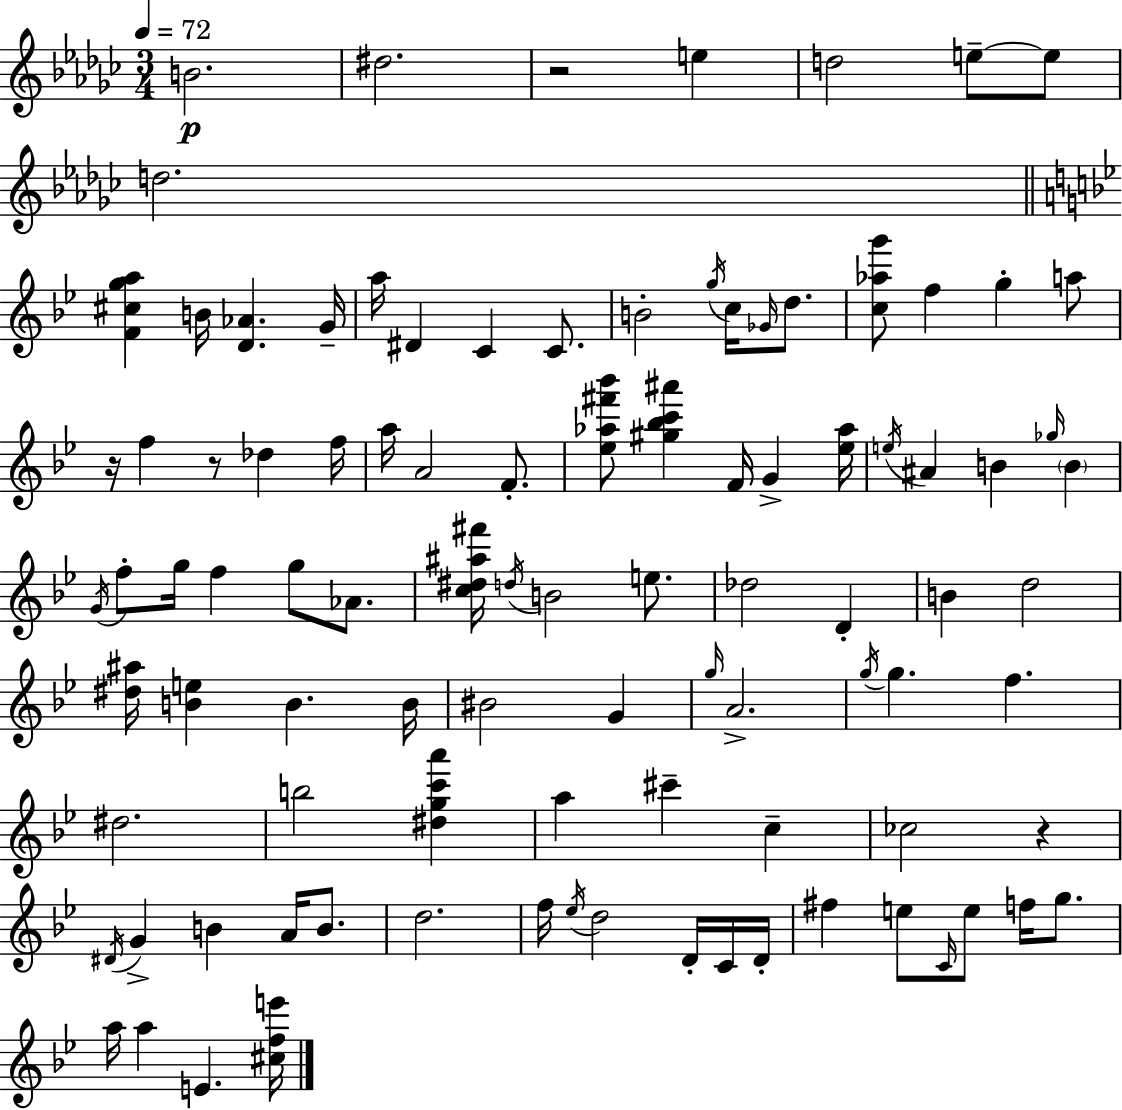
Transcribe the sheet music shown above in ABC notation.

X:1
T:
M:3/4
L:1/8
Q:1/4=72
K:Ebm
!p!=B6 | ^d6 | z4 =e2 | =d4 !tenuto!=e- =e |
=d6 ||
K:Bb
[F^cga]2 =B/2 [D_A]3 !tenuto!G/2 | a/2 ^D2 C2 C3/2 | .=B4 {/g/2} c/2 {_G/2} d3/2 | [c_ag'] f2 .g2 =a |
z/2 f2 z _d2 f/2 | a/2 A4 .F3/2 | [e_a^f'b'] [^gbc'^a']2 =F/2 !accent!=G2 [e_a]/2 | {/=e/2} ^A2 =B2 {_g/2} =B2 |
{/G/2} .f g/2 f2 g _A3/2 | [c^d^a^f']/2 {/=d/2} =B4 =e3/2 | _d4 .=D2 | =B2 d4 |
[^d^a]/2 [=B=e]2 =B3 =B/2 | ^B4 G2 | {g/2} !accent!A6 | {/g/2} g3 f3 |
^d6 | =b4 [^dgc'a']2 | a2 !tenuto!^c'2 !tenuto!=c2 | _c4 z2 |
{/^D/2} !accent!G2 =B2 A/2 =B3/2 | d6 | f/2 {/e/2} d4 .D/2 C/2 .D/2 | ^f2 =e {C/2} =e =f/2 g3/2 |
a/2 a2 =E3 [^cf=e']/2 |]